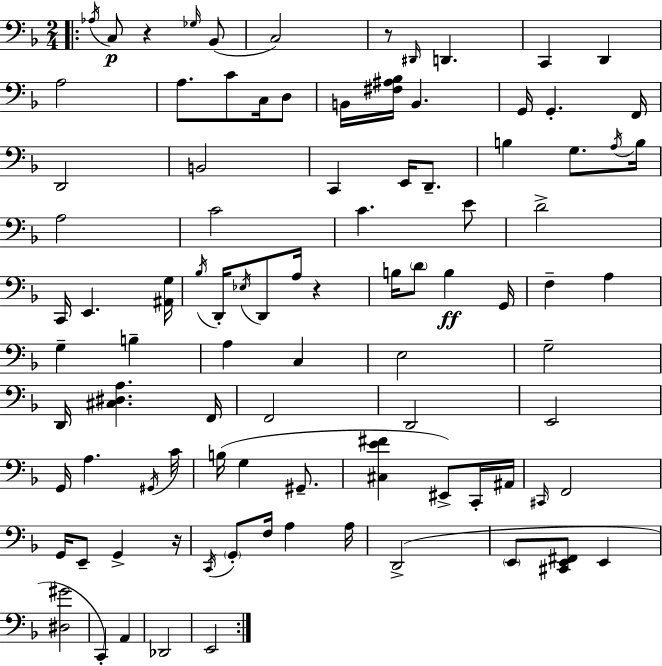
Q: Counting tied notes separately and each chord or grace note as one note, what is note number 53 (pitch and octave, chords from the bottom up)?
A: E3